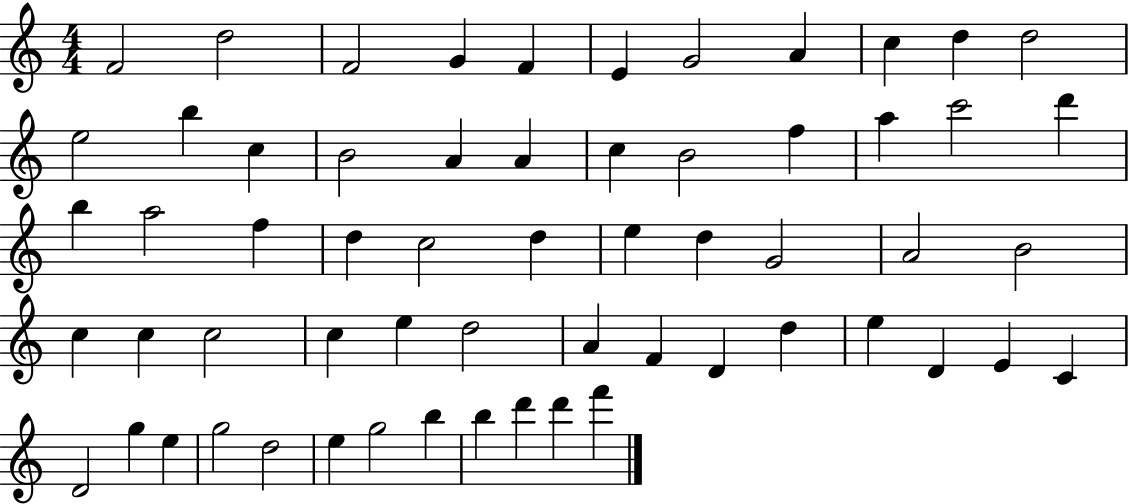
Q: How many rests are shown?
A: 0